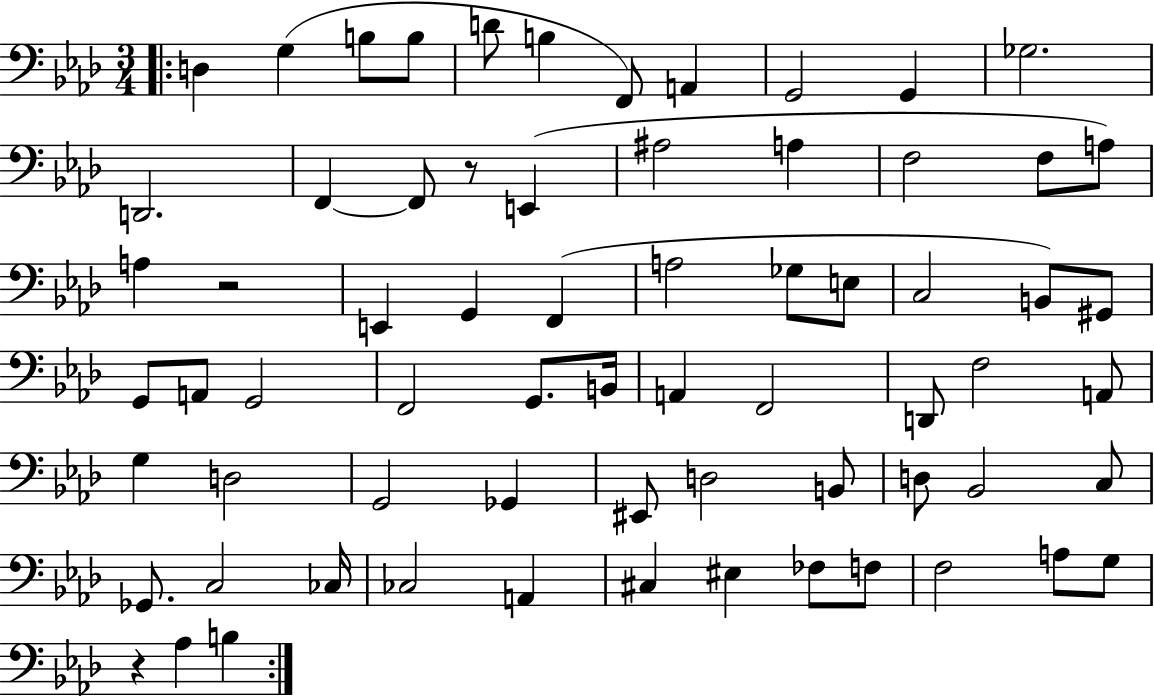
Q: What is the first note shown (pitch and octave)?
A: D3